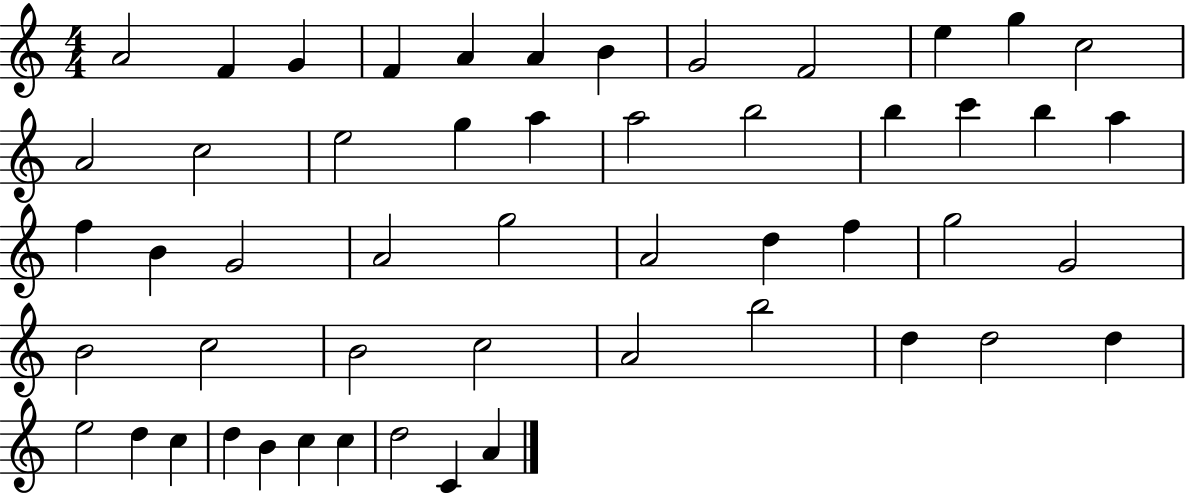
A4/h F4/q G4/q F4/q A4/q A4/q B4/q G4/h F4/h E5/q G5/q C5/h A4/h C5/h E5/h G5/q A5/q A5/h B5/h B5/q C6/q B5/q A5/q F5/q B4/q G4/h A4/h G5/h A4/h D5/q F5/q G5/h G4/h B4/h C5/h B4/h C5/h A4/h B5/h D5/q D5/h D5/q E5/h D5/q C5/q D5/q B4/q C5/q C5/q D5/h C4/q A4/q